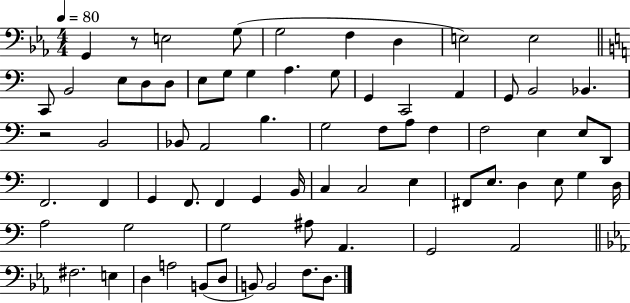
X:1
T:
M:4/4
L:1/8
Q:1/4=80
K:Eb clef=bass
G,,2 z =E,4 (G, | G,4 F,2 D,2 | =E,4) =E,4 ||
K:C clef=bass
C,, B,,4 E, D, D, | E, G, G,2 A,3 G, | G,,2 C,,4 A,,2 | G,, B,,4 _B,,3 |
z4 B,,4 | _B,, A,,4 =B,3 | G,4 F, A, F,2 | F,4 E,2 E, D,, |
F,,6 F,,2 | G,,2 F,,3/2 F,,2 G,,2 B,,/2 | C,2 C,4 E,2 | ^F,, E,3/2 D,2 E, G,2 D,/2 |
A,4 G,4 | G,4 ^A, =A,,3 | G,,4 A,,4 ||
K:Eb clef=bass
^F,6 =E,2 | D,2 =A,4 (=B,, D, | =B,,) =B,,4 F,3/2 D,3/2 |]